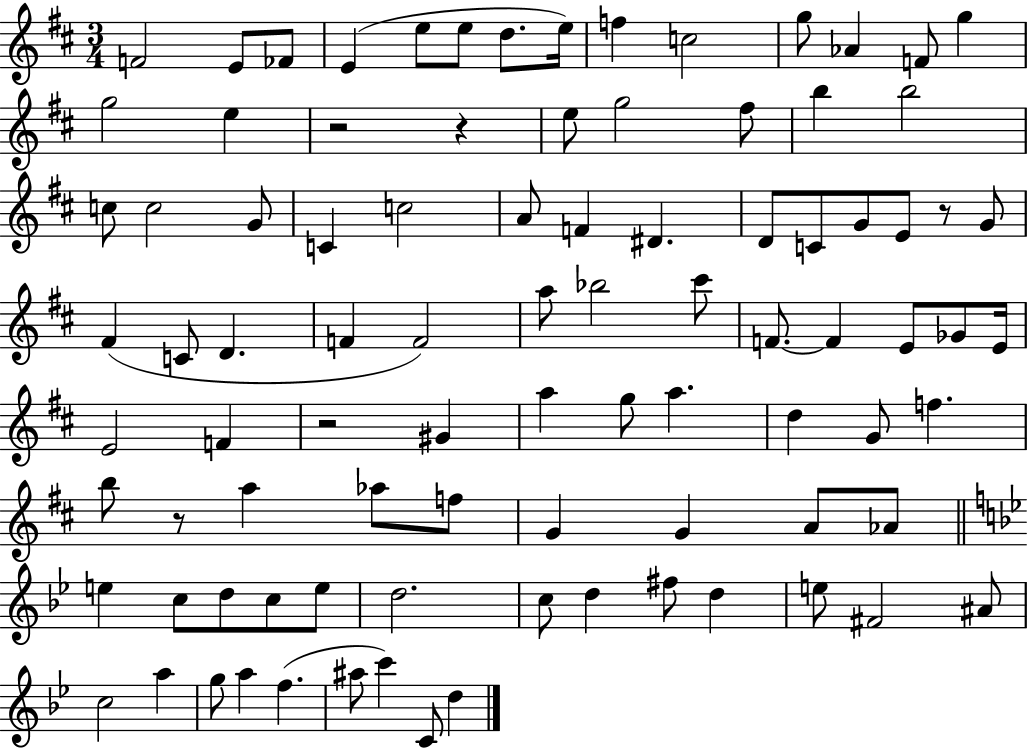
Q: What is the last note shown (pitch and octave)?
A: D5